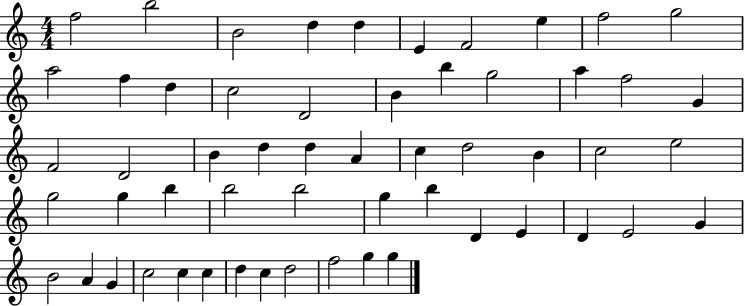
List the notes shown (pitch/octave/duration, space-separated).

F5/h B5/h B4/h D5/q D5/q E4/q F4/h E5/q F5/h G5/h A5/h F5/q D5/q C5/h D4/h B4/q B5/q G5/h A5/q F5/h G4/q F4/h D4/h B4/q D5/q D5/q A4/q C5/q D5/h B4/q C5/h E5/h G5/h G5/q B5/q B5/h B5/h G5/q B5/q D4/q E4/q D4/q E4/h G4/q B4/h A4/q G4/q C5/h C5/q C5/q D5/q C5/q D5/h F5/h G5/q G5/q